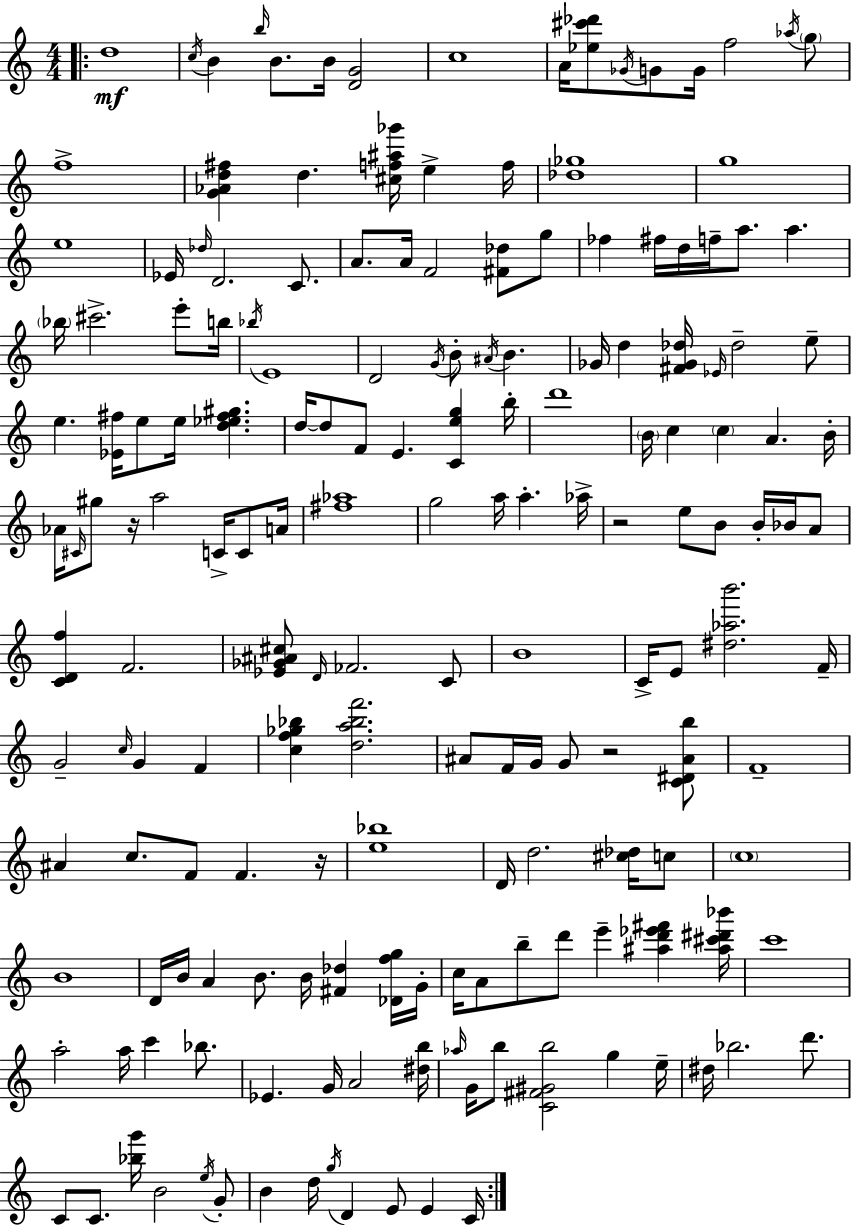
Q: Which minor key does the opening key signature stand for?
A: A minor